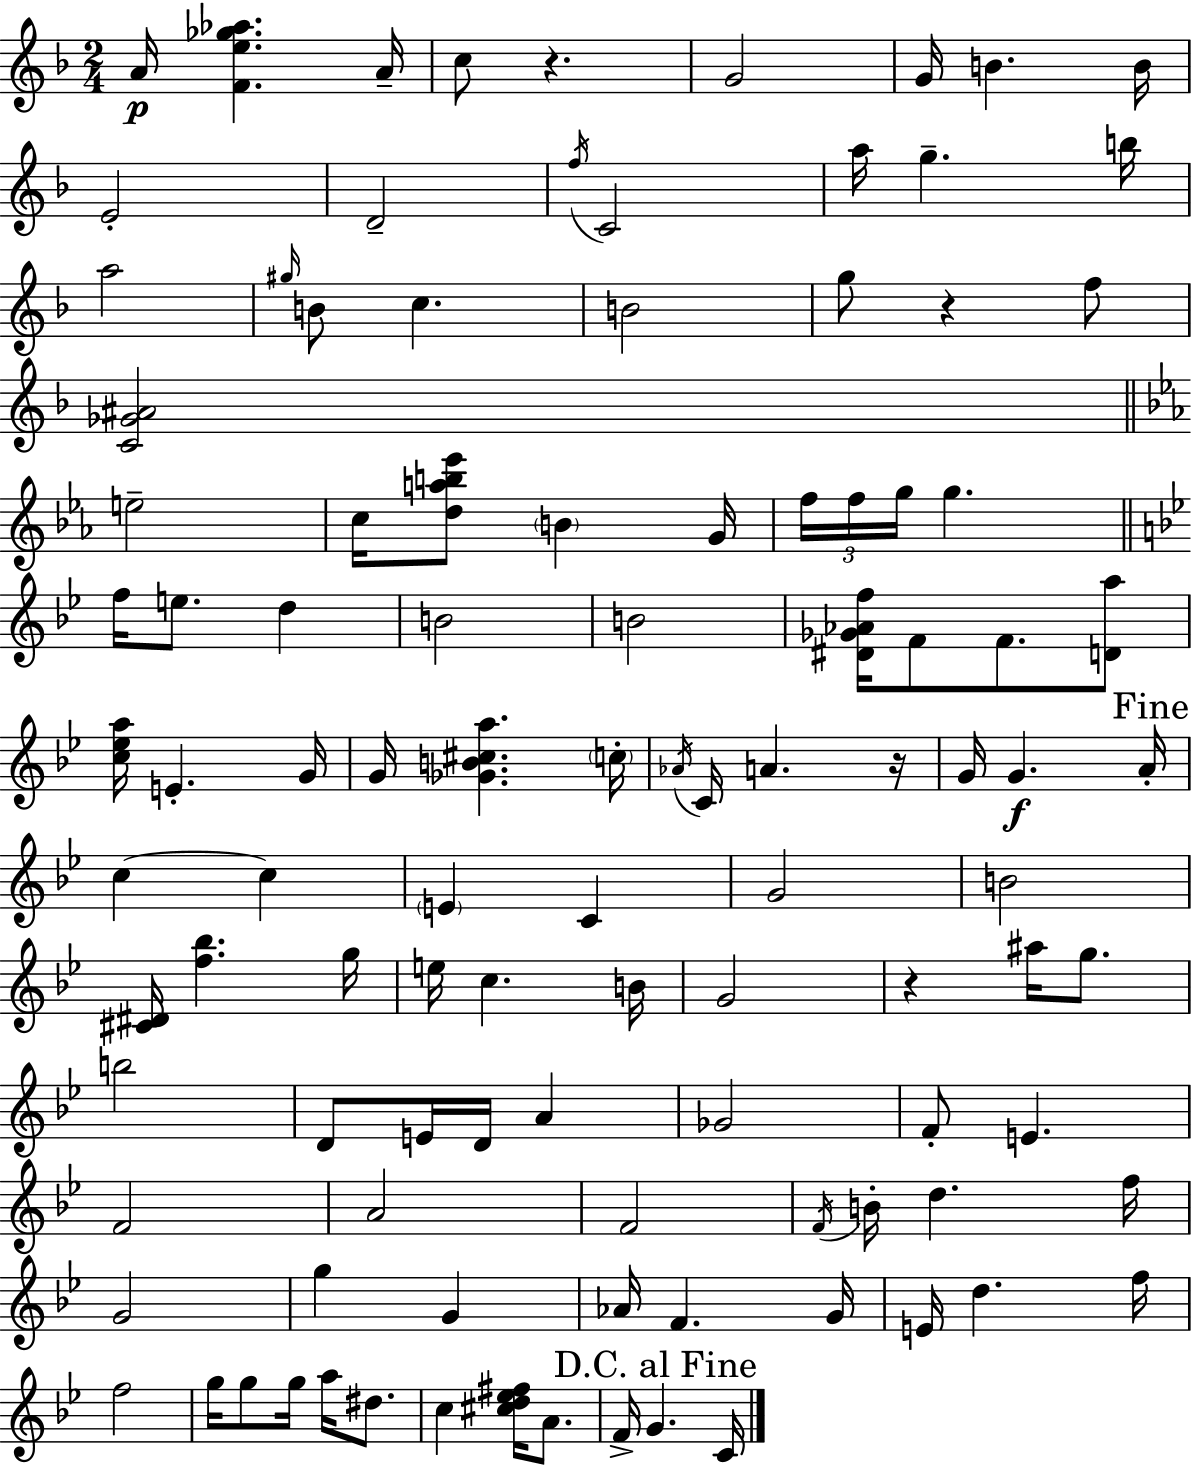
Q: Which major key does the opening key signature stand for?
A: F major